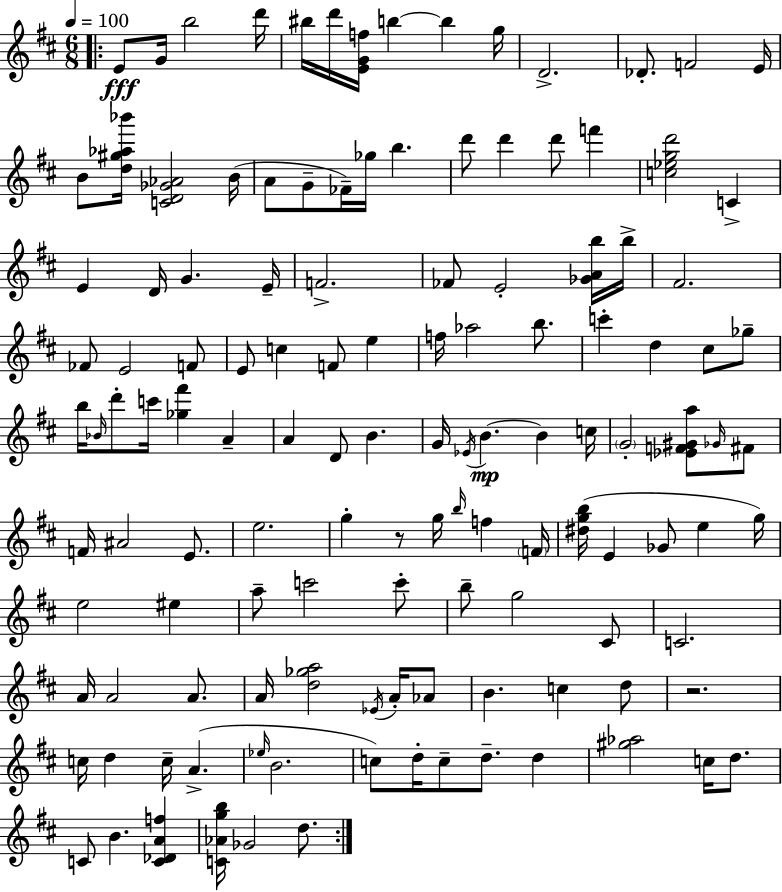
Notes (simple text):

E4/e G4/s B5/h D6/s B#5/s D6/s [E4,G4,F5]/s B5/q B5/q G5/s D4/h. Db4/e. F4/h E4/s B4/e [D5,G#5,Ab5,Bb6]/s [C4,D4,Gb4,Ab4]/h B4/s A4/e G4/e Fb4/s Gb5/s B5/q. D6/e D6/q D6/e F6/q [C5,Eb5,G5,D6]/h C4/q E4/q D4/s G4/q. E4/s F4/h. Fb4/e E4/h [Gb4,A4,B5]/s B5/s F#4/h. Fb4/e E4/h F4/e E4/e C5/q F4/e E5/q F5/s Ab5/h B5/e. C6/q D5/q C#5/e Gb5/e B5/s {Bb4/s} D6/e C6/s [Gb5,F#6]/q A4/q A4/q D4/e B4/q. G4/s {Eb4/s} B4/q. B4/q C5/s G4/h [Eb4,F4,G#4,A5]/e {Gb4/s} F#4/e F4/s A#4/h E4/e. E5/h. G5/q R/e G5/s {B5/s} F5/q F4/s [D#5,G5,B5]/s E4/q Gb4/e E5/q G5/s E5/h E#5/q A5/e C6/h C6/e B5/e G5/h C#4/e C4/h. A4/s A4/h A4/e. A4/s [D5,Gb5,A5]/h {Eb4/s} A4/s Ab4/e B4/q. C5/q D5/e R/h. C5/s D5/q C5/s A4/q. {Eb5/s} B4/h. C5/e D5/s C5/e D5/e. D5/q [G#5,Ab5]/h C5/s D5/e. C4/e B4/q. [C4,Db4,A4,F5]/q [C4,Ab4,G5,B5]/s Gb4/h D5/e.